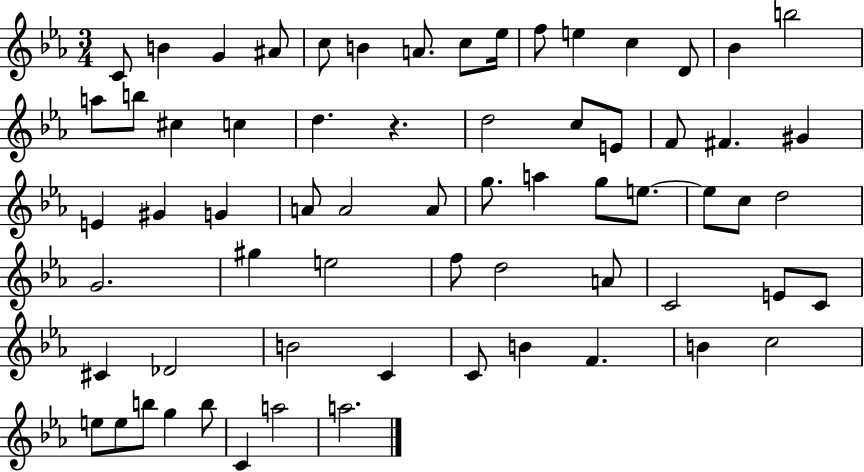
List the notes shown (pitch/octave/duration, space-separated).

C4/e B4/q G4/q A#4/e C5/e B4/q A4/e. C5/e Eb5/s F5/e E5/q C5/q D4/e Bb4/q B5/h A5/e B5/e C#5/q C5/q D5/q. R/q. D5/h C5/e E4/e F4/e F#4/q. G#4/q E4/q G#4/q G4/q A4/e A4/h A4/e G5/e. A5/q G5/e E5/e. E5/e C5/e D5/h G4/h. G#5/q E5/h F5/e D5/h A4/e C4/h E4/e C4/e C#4/q Db4/h B4/h C4/q C4/e B4/q F4/q. B4/q C5/h E5/e E5/e B5/e G5/q B5/e C4/q A5/h A5/h.